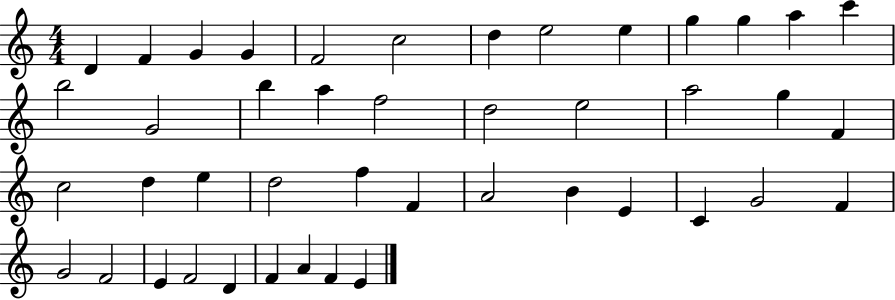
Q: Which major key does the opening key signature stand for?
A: C major